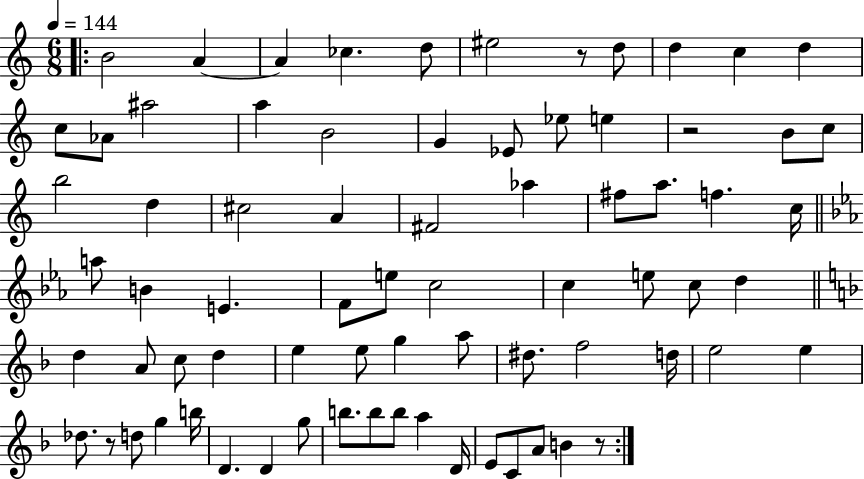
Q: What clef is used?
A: treble